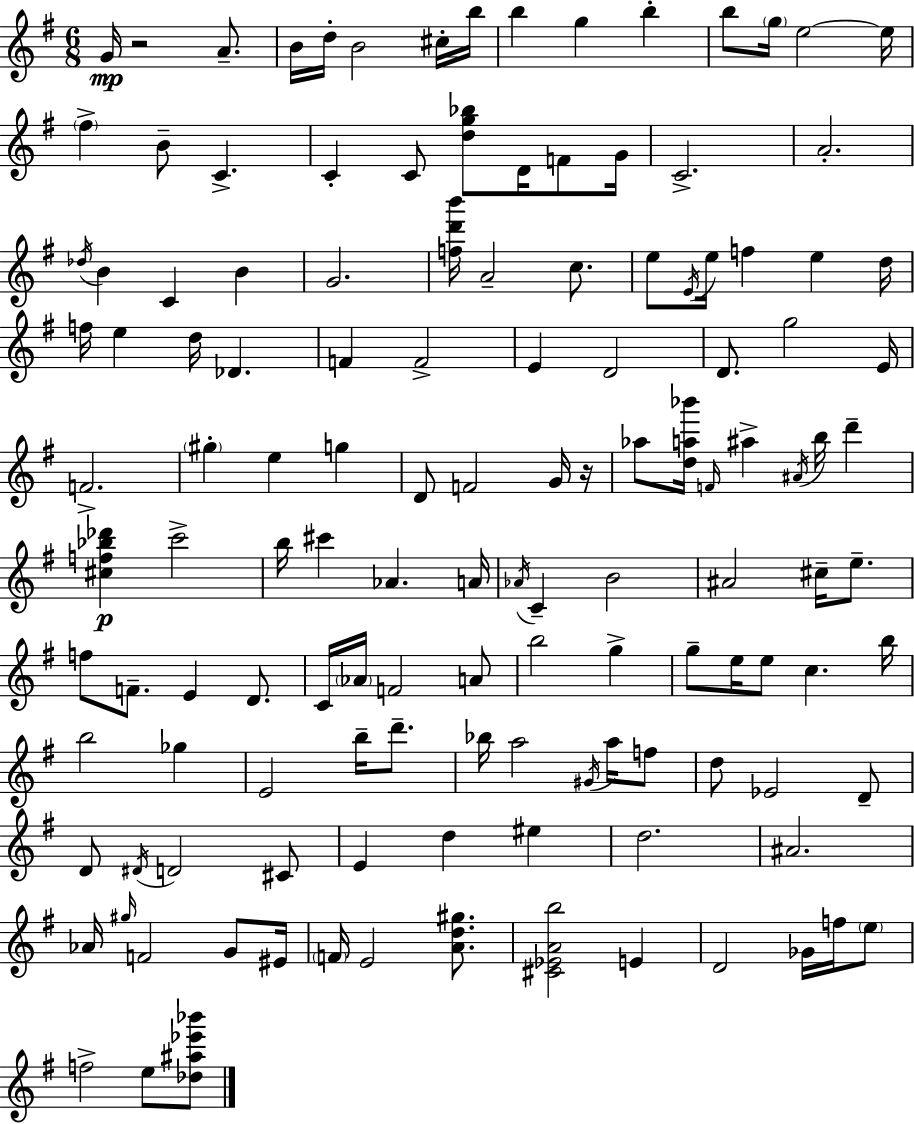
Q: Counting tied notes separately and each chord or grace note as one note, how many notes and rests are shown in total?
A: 132